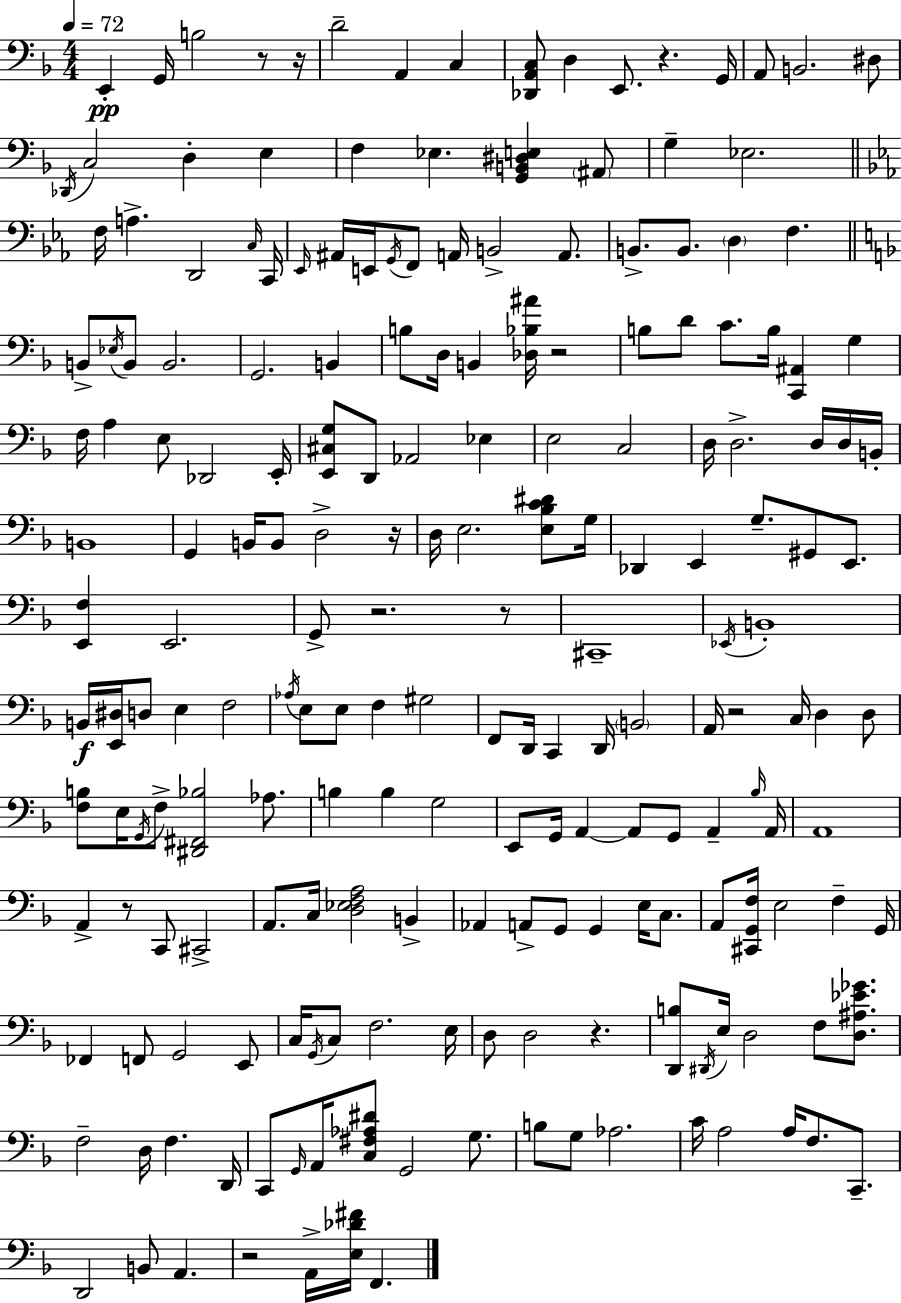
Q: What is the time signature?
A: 4/4